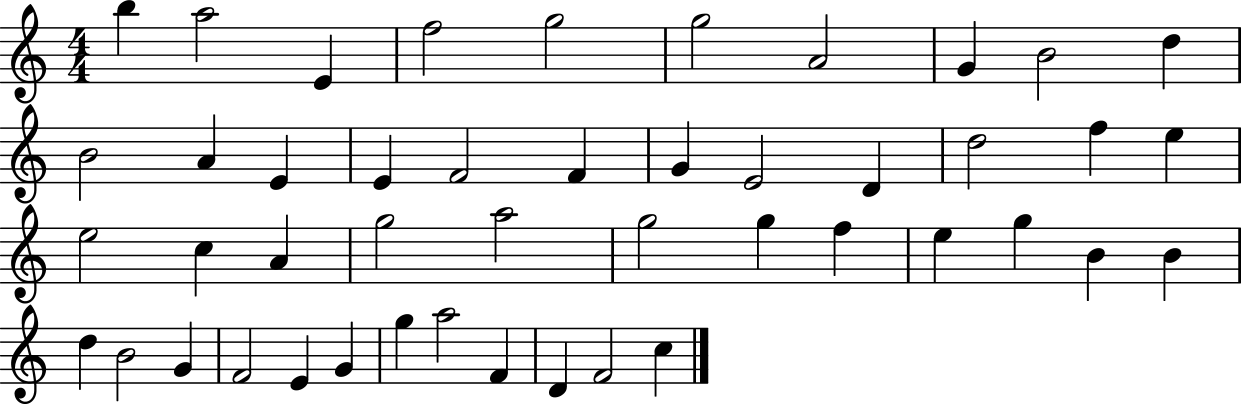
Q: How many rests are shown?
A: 0